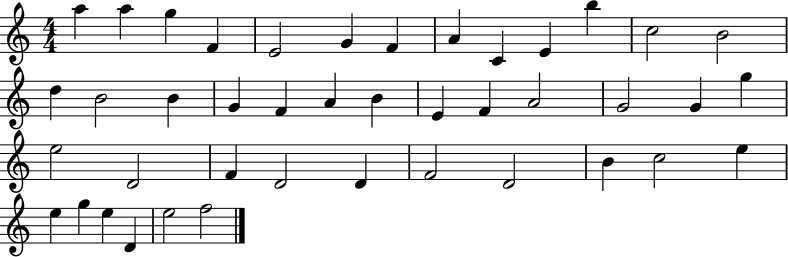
{
  \clef treble
  \numericTimeSignature
  \time 4/4
  \key c \major
  a''4 a''4 g''4 f'4 | e'2 g'4 f'4 | a'4 c'4 e'4 b''4 | c''2 b'2 | \break d''4 b'2 b'4 | g'4 f'4 a'4 b'4 | e'4 f'4 a'2 | g'2 g'4 g''4 | \break e''2 d'2 | f'4 d'2 d'4 | f'2 d'2 | b'4 c''2 e''4 | \break e''4 g''4 e''4 d'4 | e''2 f''2 | \bar "|."
}